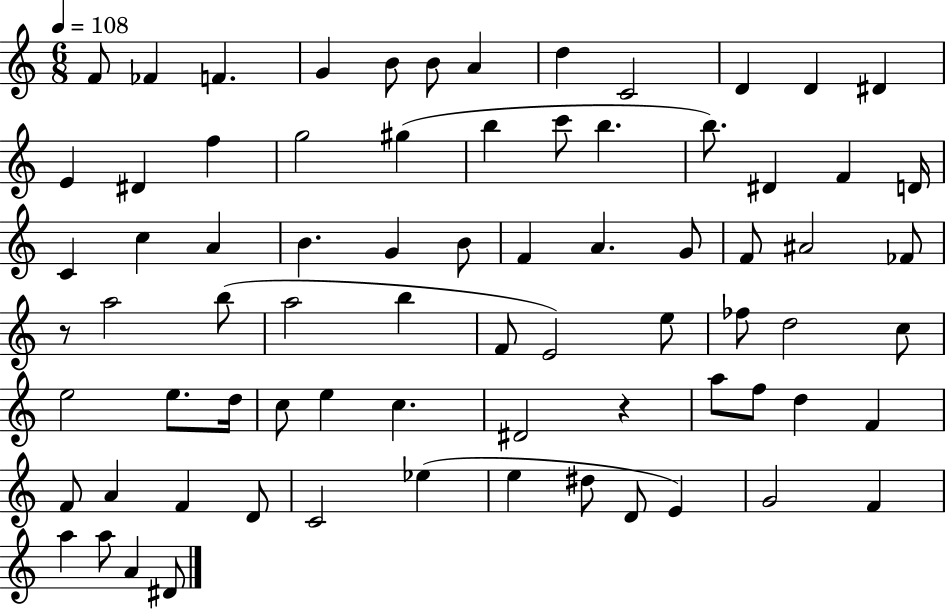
{
  \clef treble
  \numericTimeSignature
  \time 6/8
  \key c \major
  \tempo 4 = 108
  f'8 fes'4 f'4. | g'4 b'8 b'8 a'4 | d''4 c'2 | d'4 d'4 dis'4 | \break e'4 dis'4 f''4 | g''2 gis''4( | b''4 c'''8 b''4. | b''8.) dis'4 f'4 d'16 | \break c'4 c''4 a'4 | b'4. g'4 b'8 | f'4 a'4. g'8 | f'8 ais'2 fes'8 | \break r8 a''2 b''8( | a''2 b''4 | f'8 e'2) e''8 | fes''8 d''2 c''8 | \break e''2 e''8. d''16 | c''8 e''4 c''4. | dis'2 r4 | a''8 f''8 d''4 f'4 | \break f'8 a'4 f'4 d'8 | c'2 ees''4( | e''4 dis''8 d'8 e'4) | g'2 f'4 | \break a''4 a''8 a'4 dis'8 | \bar "|."
}